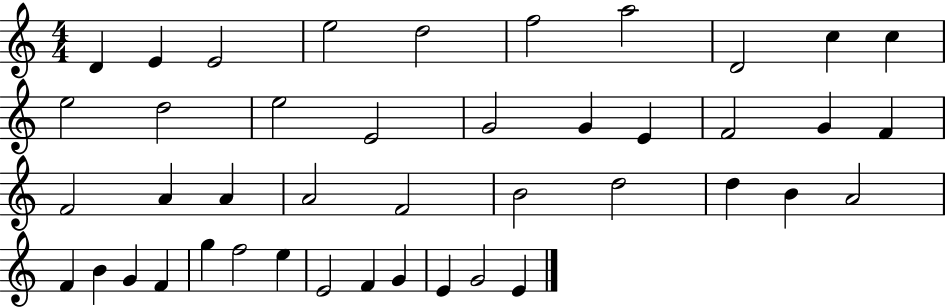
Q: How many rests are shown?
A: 0